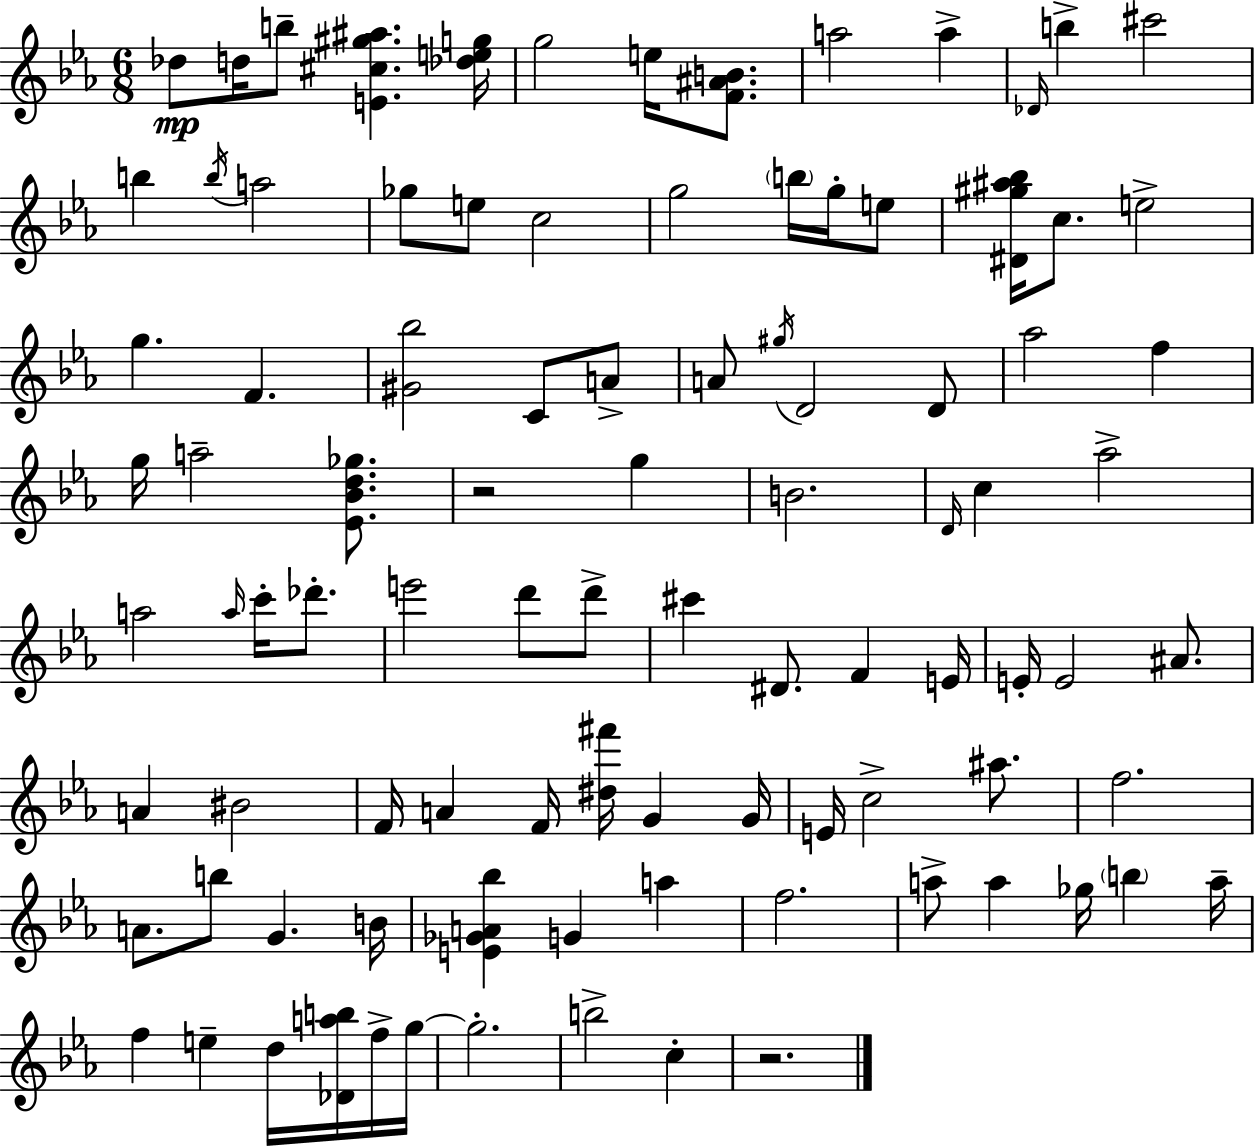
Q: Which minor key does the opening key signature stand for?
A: C minor